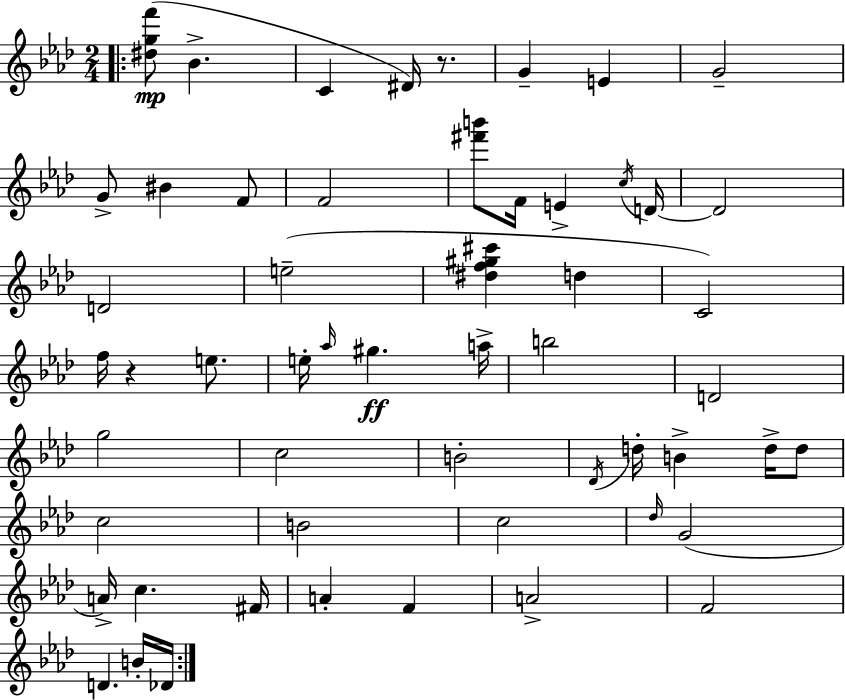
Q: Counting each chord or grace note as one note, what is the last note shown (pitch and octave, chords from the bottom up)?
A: Db4